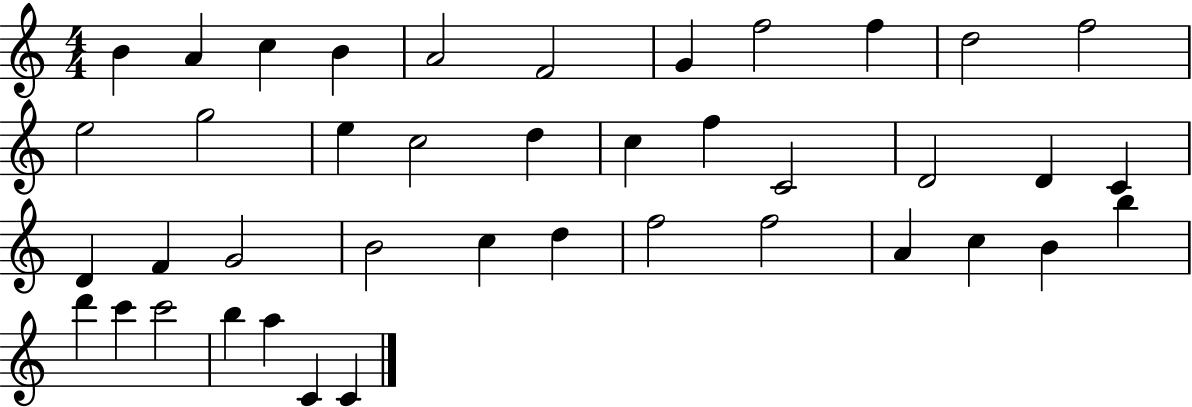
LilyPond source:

{
  \clef treble
  \numericTimeSignature
  \time 4/4
  \key c \major
  b'4 a'4 c''4 b'4 | a'2 f'2 | g'4 f''2 f''4 | d''2 f''2 | \break e''2 g''2 | e''4 c''2 d''4 | c''4 f''4 c'2 | d'2 d'4 c'4 | \break d'4 f'4 g'2 | b'2 c''4 d''4 | f''2 f''2 | a'4 c''4 b'4 b''4 | \break d'''4 c'''4 c'''2 | b''4 a''4 c'4 c'4 | \bar "|."
}